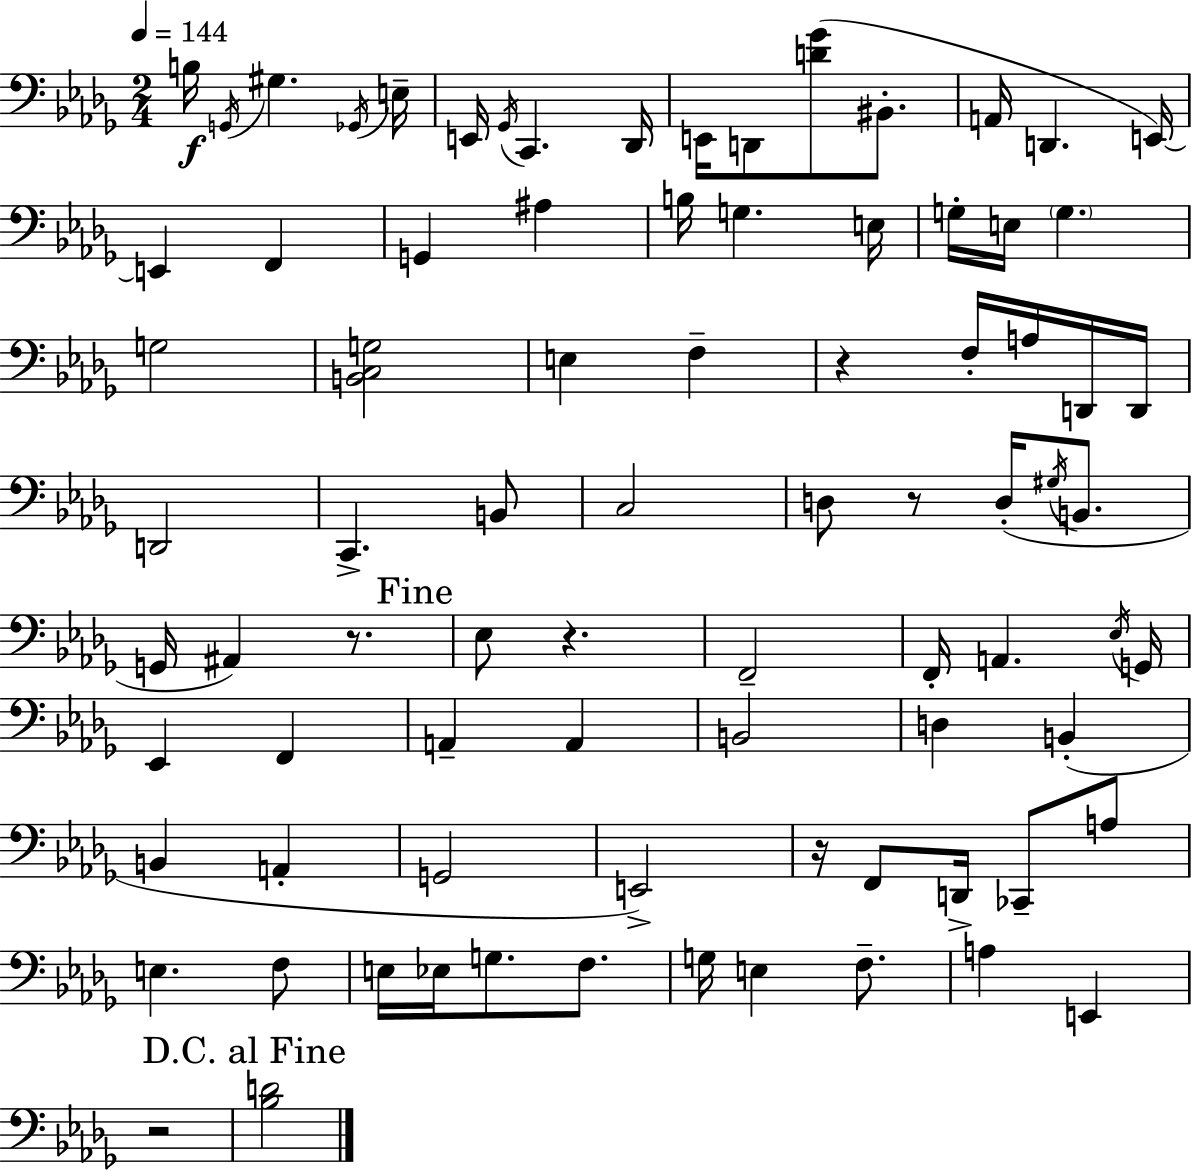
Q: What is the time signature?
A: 2/4